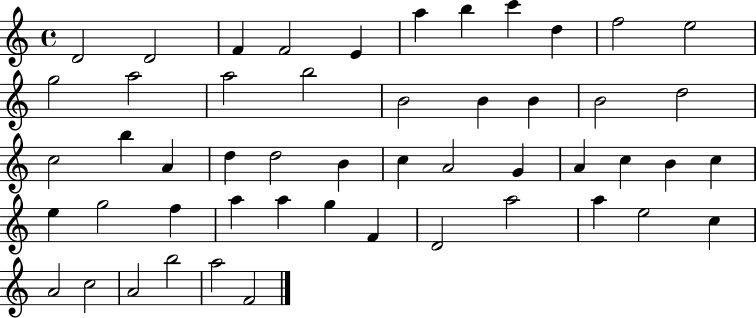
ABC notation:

X:1
T:
M:C
L:1/8
K:C
D4 D4 | F2 F4 E2 | a2 b2 c'2 d2 | f4 e4 |
g4 a4 | a4 b4 | B4 B2 B2 | B4 d4 |
c4 b2 A2 | d2 d4 B2 | c2 A4 G2 | A2 c2 B2 c2 |
e2 g4 f2 | a2 a2 g2 F2 | D4 a4 | a2 e4 c2 |
A4 c4 | A4 b4 | a4 F4 |]